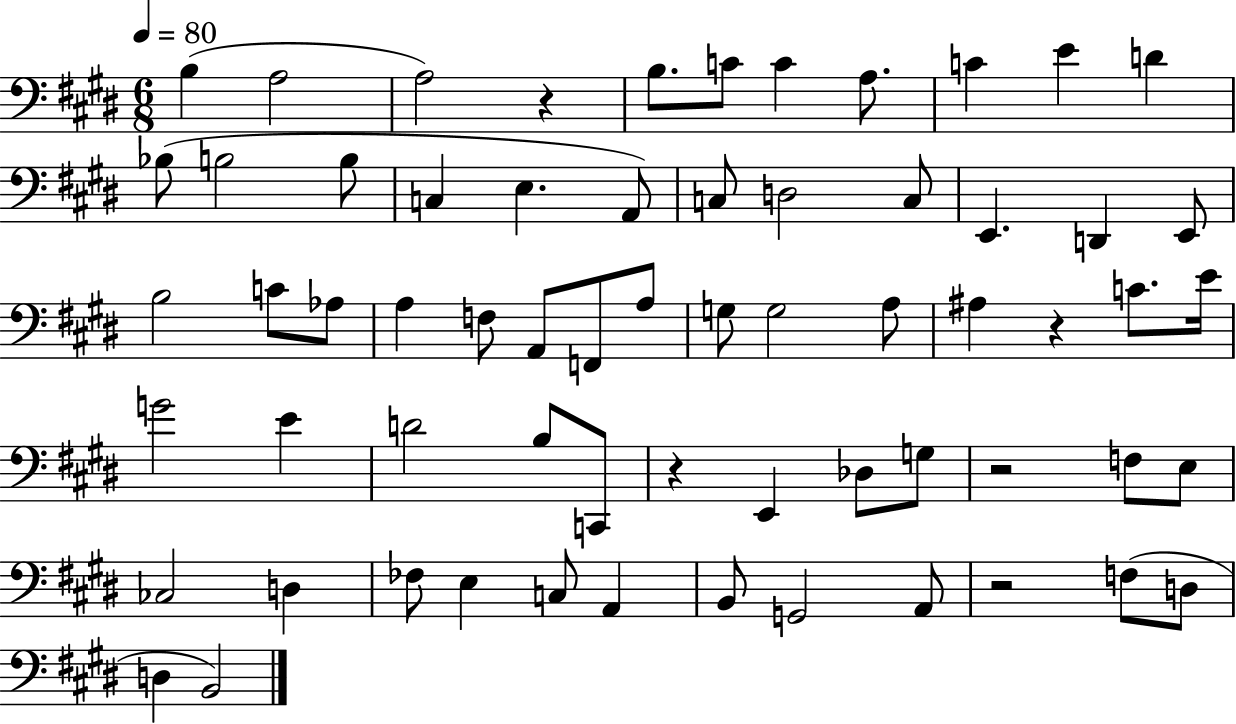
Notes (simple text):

B3/q A3/h A3/h R/q B3/e. C4/e C4/q A3/e. C4/q E4/q D4/q Bb3/e B3/h B3/e C3/q E3/q. A2/e C3/e D3/h C3/e E2/q. D2/q E2/e B3/h C4/e Ab3/e A3/q F3/e A2/e F2/e A3/e G3/e G3/h A3/e A#3/q R/q C4/e. E4/s G4/h E4/q D4/h B3/e C2/e R/q E2/q Db3/e G3/e R/h F3/e E3/e Cb3/h D3/q Fb3/e E3/q C3/e A2/q B2/e G2/h A2/e R/h F3/e D3/e D3/q B2/h